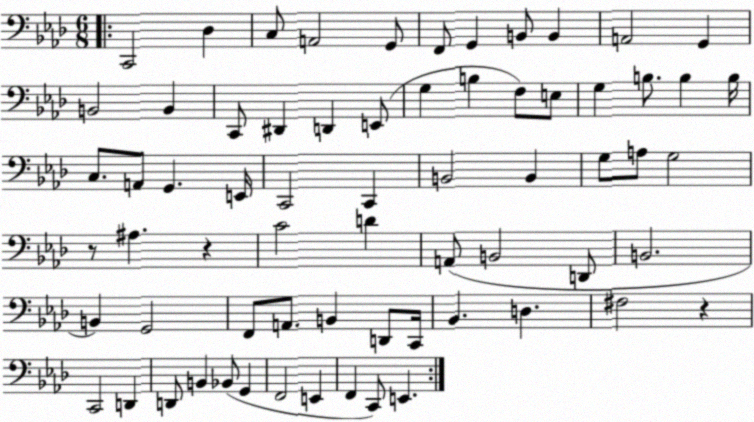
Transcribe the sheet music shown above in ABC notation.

X:1
T:
M:6/8
L:1/8
K:Ab clef=bass
|: C,,4 D,2 | C, =A,,4 G,, | F,, G,,2 =B,, =B,,2 | =A,,4 G,,2 |
=B,,4 =B,,2 | C,, ^D,,2 =D,,2 (=E,, | G,2 =B,2 F,) =E, | G,2 =B,3/2 =B,2 =B,/2 |
C,3/2 =A,, G,,3 =E,,/2 | C,,4 C,,2 | =B,,4 =B,,2 | G, =A, G,4 |
z ^A,3 z2 | C4 =D2 | (=A,, =B,,4 =D,, | =B,,6 |
=B,,2) G,,4 | F,, =A,,3/2 =B,,2 =D,, C,,/2 | B,,3 =D,3 | ^F,4 z2 |
C,,4 =D,,2 | =D,, =B,,2 (_B,, G,,2 | F,,4 =E,,2 | F,,2 C,,) =E,,3 :|